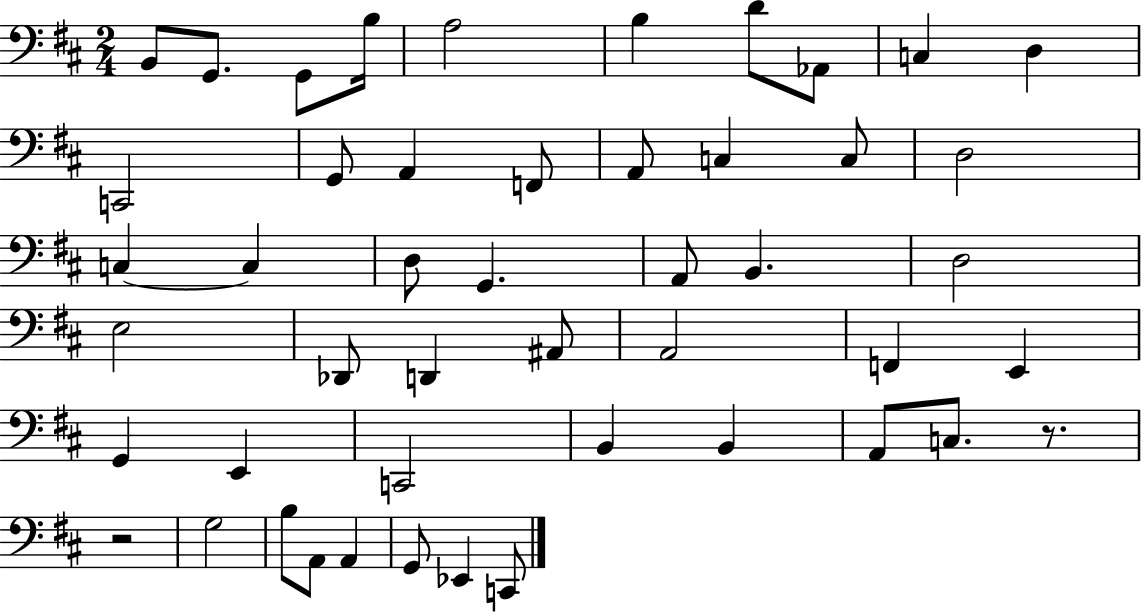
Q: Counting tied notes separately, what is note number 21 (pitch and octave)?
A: D3